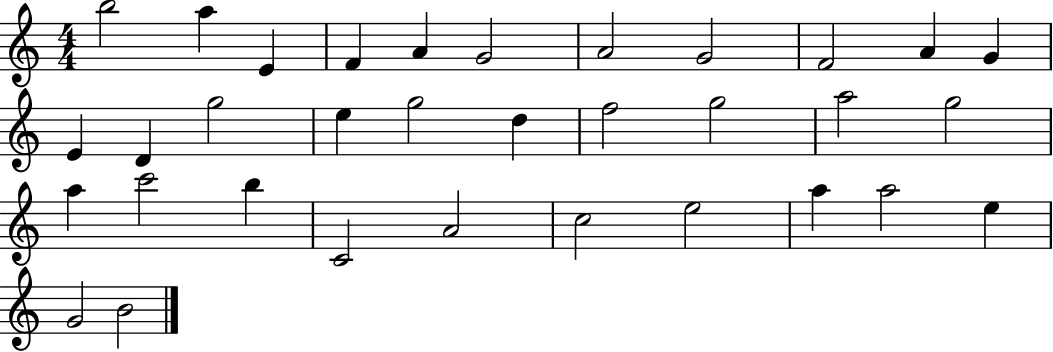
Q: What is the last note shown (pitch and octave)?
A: B4